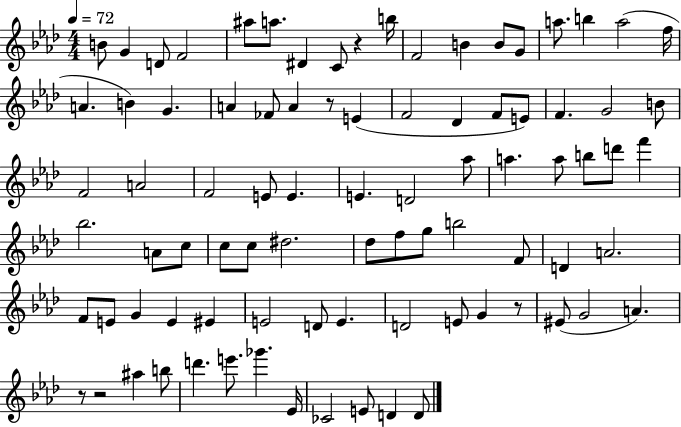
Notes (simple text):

B4/e G4/q D4/e F4/h A#5/e A5/e. D#4/q C4/e R/q B5/s F4/h B4/q B4/e G4/e A5/e. B5/q A5/h F5/s A4/q. B4/q G4/q. A4/q Fb4/e A4/q R/e E4/q F4/h Db4/q F4/e E4/e F4/q. G4/h B4/e F4/h A4/h F4/h E4/e E4/q. E4/q. D4/h Ab5/e A5/q. A5/e B5/e D6/e F6/q Bb5/h. A4/e C5/e C5/e C5/e D#5/h. Db5/e F5/e G5/e B5/h F4/e D4/q A4/h. F4/e E4/e G4/q E4/q E#4/q E4/h D4/e E4/q. D4/h E4/e G4/q R/e E#4/e G4/h A4/q. R/e R/h A#5/q B5/e D6/q. E6/e. Gb6/q. Eb4/s Cb4/h E4/e D4/q D4/e